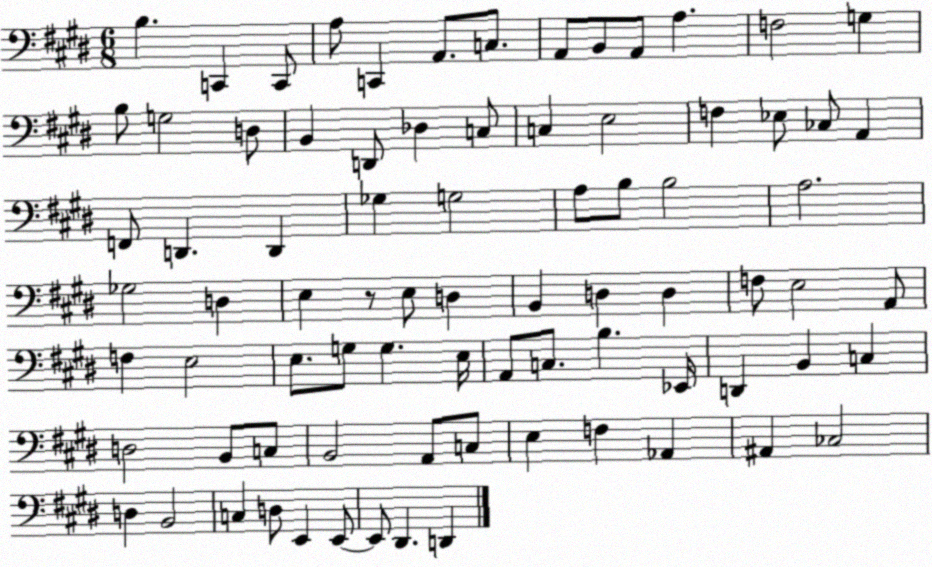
X:1
T:
M:6/8
L:1/8
K:E clef=bass
B,3 =C,,2 =C,, | A, =C,,2 A,,3/2 =C,3/2 | A,, B,, A,, A,3 | =F,4 =G,2 |
B, =G,4 =D, | B,,2 =D,, _D,2 =C, | =C,2 E,4 | =F,2 _E, _C, A,,2 |
=F,, =D,,3 =D,,2 | _G,2 =G,4 | A, B, B,4 | A,6 |
_G,4 =D,2 | E,2 z E, =D,2 | B,,2 =D,2 =D,2 | =F, E,4 A,, |
=F,2 E,4 | E,3/2 =G, =G,3 E,/2 | A,, =C,3/2 B,3 _E,,/2 | =D,,2 B,,2 =C,2 |
=D,4 B,, =C, | B,,4 A,, =C, | E,2 =F,2 _A,,2 | ^A,,2 _C,4 |
=D,2 B,,4 | =C,2 =D, E,,2 E,,- | E,, D,,3 =D,,2 |]